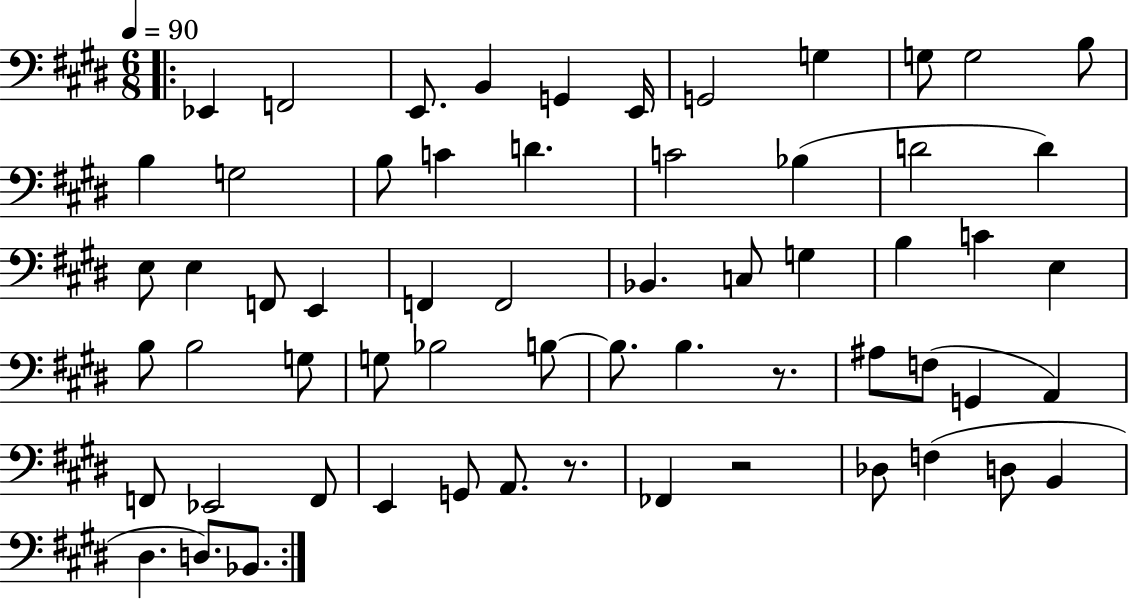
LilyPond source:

{
  \clef bass
  \numericTimeSignature
  \time 6/8
  \key e \major
  \tempo 4 = 90
  \repeat volta 2 { \bar ".|:" ees,4 f,2 | e,8. b,4 g,4 e,16 | g,2 g4 | g8 g2 b8 | \break b4 g2 | b8 c'4 d'4. | c'2 bes4( | d'2 d'4) | \break e8 e4 f,8 e,4 | f,4 f,2 | bes,4. c8 g4 | b4 c'4 e4 | \break b8 b2 g8 | g8 bes2 b8~ | b8. b4. r8. | ais8 f8( g,4 a,4) | \break f,8 ees,2 f,8 | e,4 g,8 a,8. r8. | fes,4 r2 | des8 f4( d8 b,4 | \break dis4. d8.) bes,8. | }
}